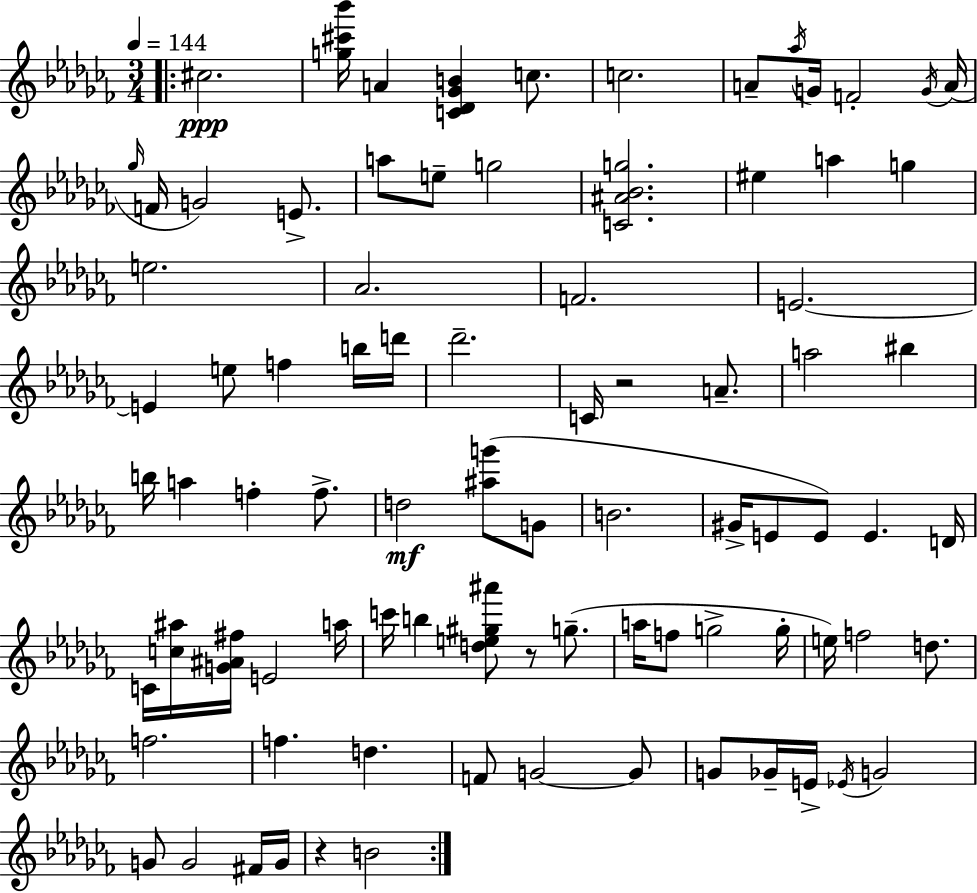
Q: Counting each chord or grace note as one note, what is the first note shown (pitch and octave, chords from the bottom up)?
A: C#5